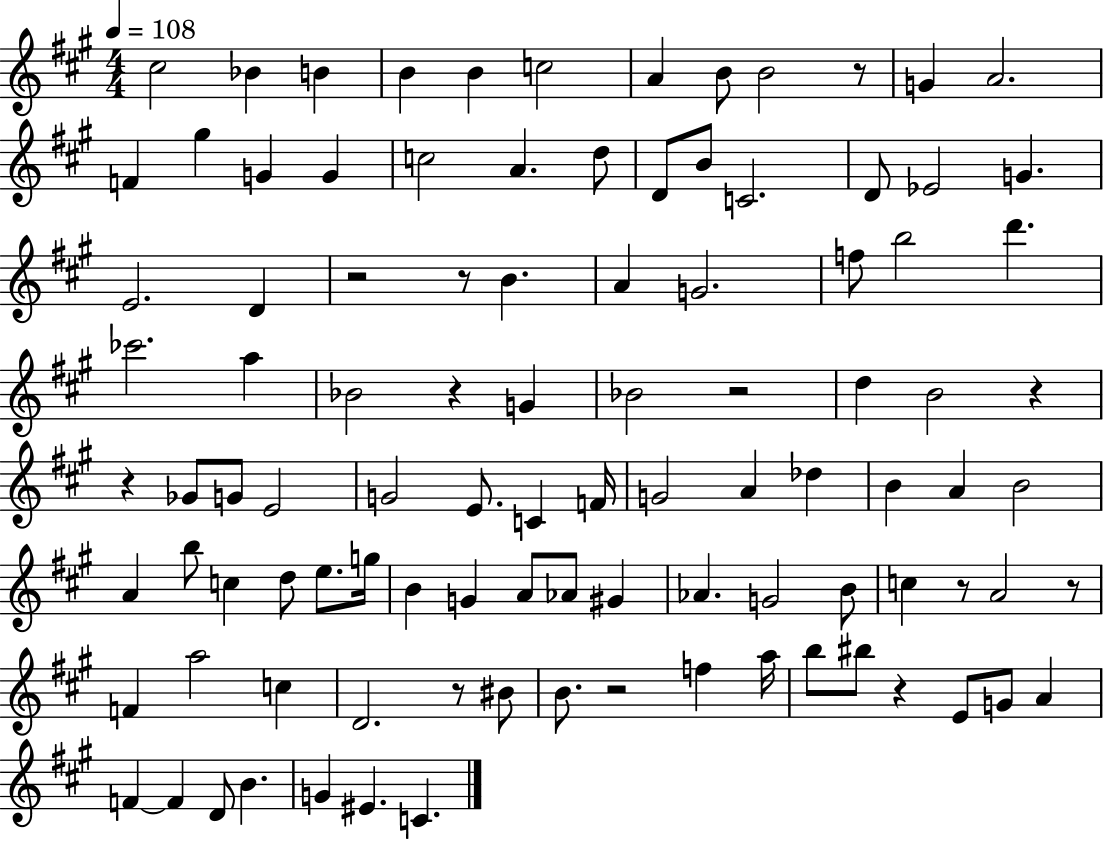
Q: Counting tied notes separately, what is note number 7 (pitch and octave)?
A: A4